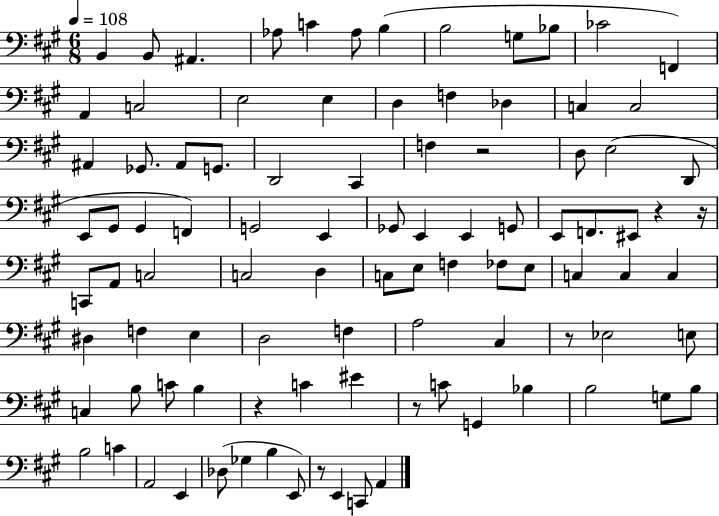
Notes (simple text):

B2/q B2/e A#2/q. Ab3/e C4/q Ab3/e B3/q B3/h G3/e Bb3/e Cb4/h F2/q A2/q C3/h E3/h E3/q D3/q F3/q Db3/q C3/q C3/h A#2/q Gb2/e. A#2/e G2/e. D2/h C#2/q F3/q R/h D3/e E3/h D2/e E2/e G#2/e G#2/q F2/q G2/h E2/q Gb2/e E2/q E2/q G2/e E2/e F2/e. E#2/e R/q R/s C2/e A2/e C3/h C3/h D3/q C3/e E3/e F3/q Fb3/e E3/e C3/q C3/q C3/q D#3/q F3/q E3/q D3/h F3/q A3/h C#3/q R/e Eb3/h E3/e C3/q B3/e C4/e B3/q R/q C4/q E#4/q R/e C4/e G2/q Bb3/q B3/h G3/e B3/e B3/h C4/q A2/h E2/q Db3/e Gb3/q B3/q E2/e R/e E2/q C2/e A2/q